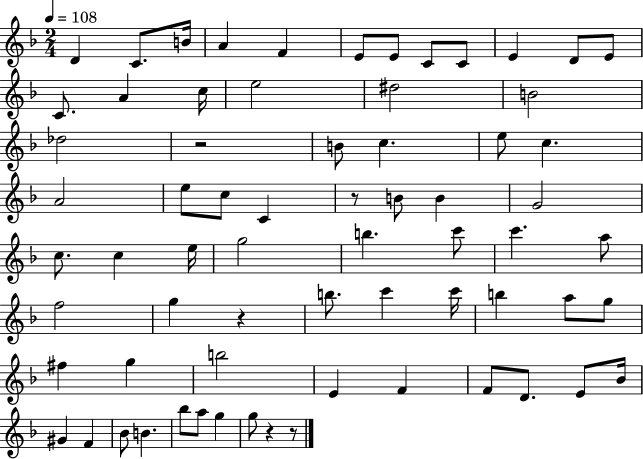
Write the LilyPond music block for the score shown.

{
  \clef treble
  \numericTimeSignature
  \time 2/4
  \key f \major
  \tempo 4 = 108
  d'4 c'8. b'16 | a'4 f'4 | e'8 e'8 c'8 c'8 | e'4 d'8 e'8 | \break c'8. a'4 c''16 | e''2 | dis''2 | b'2 | \break des''2 | r2 | b'8 c''4. | e''8 c''4. | \break a'2 | e''8 c''8 c'4 | r8 b'8 b'4 | g'2 | \break c''8. c''4 e''16 | g''2 | b''4. c'''8 | c'''4. a''8 | \break f''2 | g''4 r4 | b''8. c'''4 c'''16 | b''4 a''8 g''8 | \break fis''4 g''4 | b''2 | e'4 f'4 | f'8 d'8. e'8 bes'16 | \break gis'4 f'4 | bes'8 b'4. | bes''8 a''8 g''4 | g''8 r4 r8 | \break \bar "|."
}